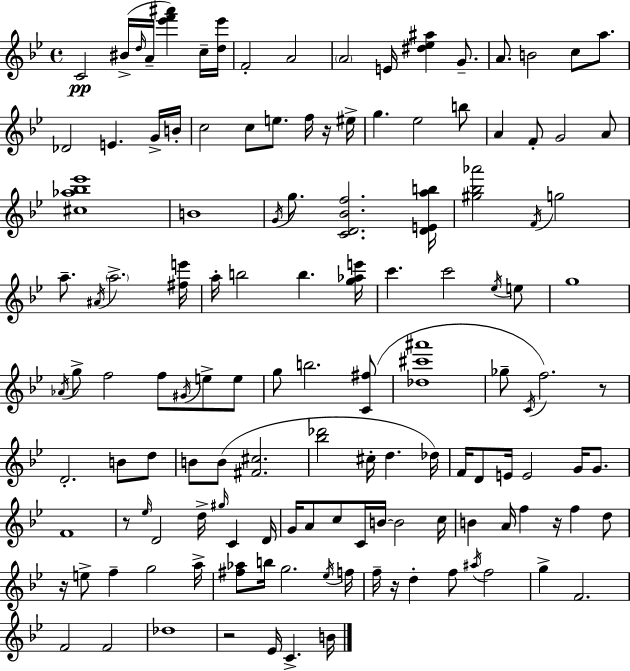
C4/h B#4/s {D5/s} A4/s [Eb6,F6,A#6]/q C5/s [D5,Eb6]/s F4/h A4/h A4/h E4/s [D#5,Eb5,A#5]/q G4/e. A4/e. B4/h C5/e A5/e. Db4/h E4/q. G4/s B4/s C5/h C5/e E5/e. F5/s R/s E#5/s G5/q. Eb5/h B5/e A4/q F4/e G4/h A4/e [C#5,Ab5,Bb5,Eb6]/w B4/w {G4/s} G5/e. [C4,D4,Bb4,F5]/h. [D4,E4,A5,B5]/s [G#5,Bb5,Ab6]/h {F4/s} G5/h A5/e. {A#4/s} A5/h. [F#5,E6]/s A5/s B5/h B5/q. [G5,Ab5,E6]/s C6/q. C6/h {Eb5/s} E5/e G5/w {Ab4/s} G5/e F5/h F5/e {G#4/s} E5/e E5/e G5/e B5/h. [C4,F#5]/e [Db5,C#6,A#6]/w Gb5/e {C4/s} F5/h. R/e D4/h. B4/e D5/e B4/e B4/e [F#4,C#5]/h. [Bb5,Db6]/h C#5/s D5/q. Db5/s F4/s D4/e E4/s E4/h G4/s G4/e. F4/w R/e {Eb5/s} D4/h D5/s {G#5/s} C4/q D4/s G4/s A4/e C5/e C4/s B4/s B4/h C5/s B4/q A4/s F5/q R/s F5/q D5/e R/s E5/e F5/q G5/h A5/s [F#5,Ab5]/e B5/s G5/h. {Eb5/s} F5/s F5/s R/s D5/q F5/e {A#5/s} F5/h G5/q F4/h. F4/h F4/h Db5/w R/h Eb4/s C4/q. B4/s